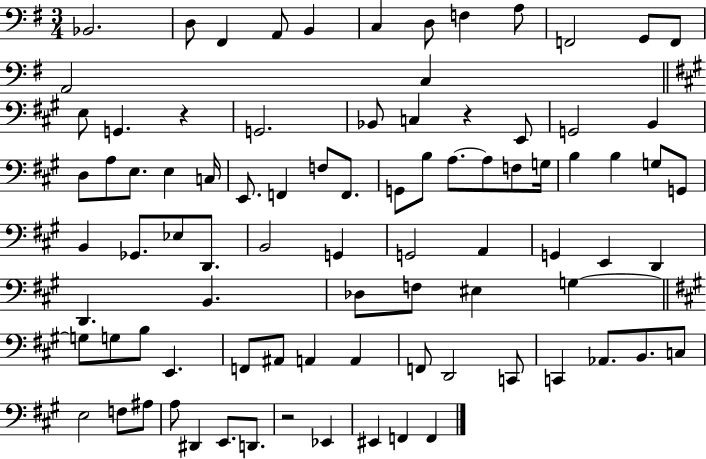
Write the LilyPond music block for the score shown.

{
  \clef bass
  \numericTimeSignature
  \time 3/4
  \key g \major
  bes,2. | d8 fis,4 a,8 b,4 | c4 d8 f4 a8 | f,2 g,8 f,8 | \break a,2 c4 | \bar "||" \break \key a \major e8 g,4. r4 | g,2. | bes,8 c4 r4 e,8 | g,2 b,4 | \break d8 a8 e8. e4 c16 | e,8. f,4 f8 f,8. | g,8 b8 a8.~ a8 f8 g16 | b4 b4 g8 g,8 | \break b,4 ges,8. ees8 d,8. | b,2 g,4 | g,2 a,4 | g,4 e,4 d,4 | \break d,4. b,4. | des8 f8 eis4 g4~ | \bar "||" \break \key a \major g8 g8 b8 e,4. | f,8 ais,8 a,4 a,4 | f,8 d,2 c,8 | c,4 aes,8. b,8. c8 | \break e2 f8 ais8 | a8 dis,4 e,8. d,8. | r2 ees,4 | eis,4 f,4 f,4 | \break \bar "|."
}